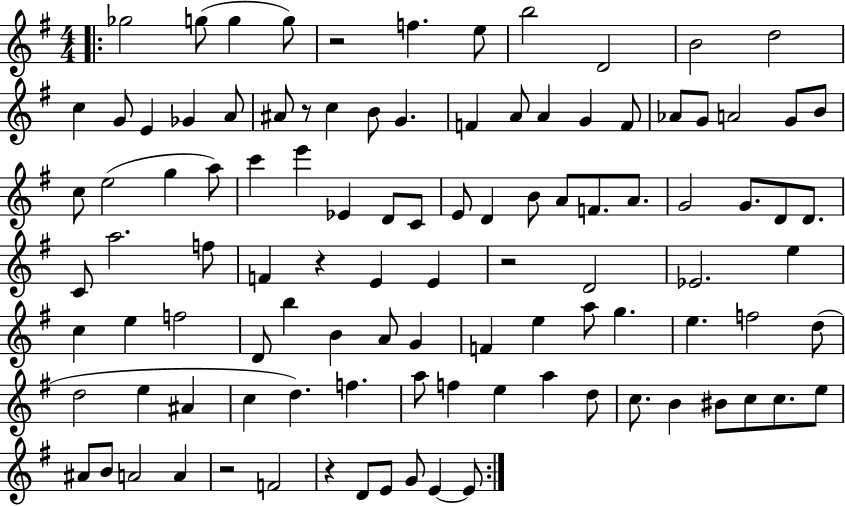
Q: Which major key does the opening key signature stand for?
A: G major